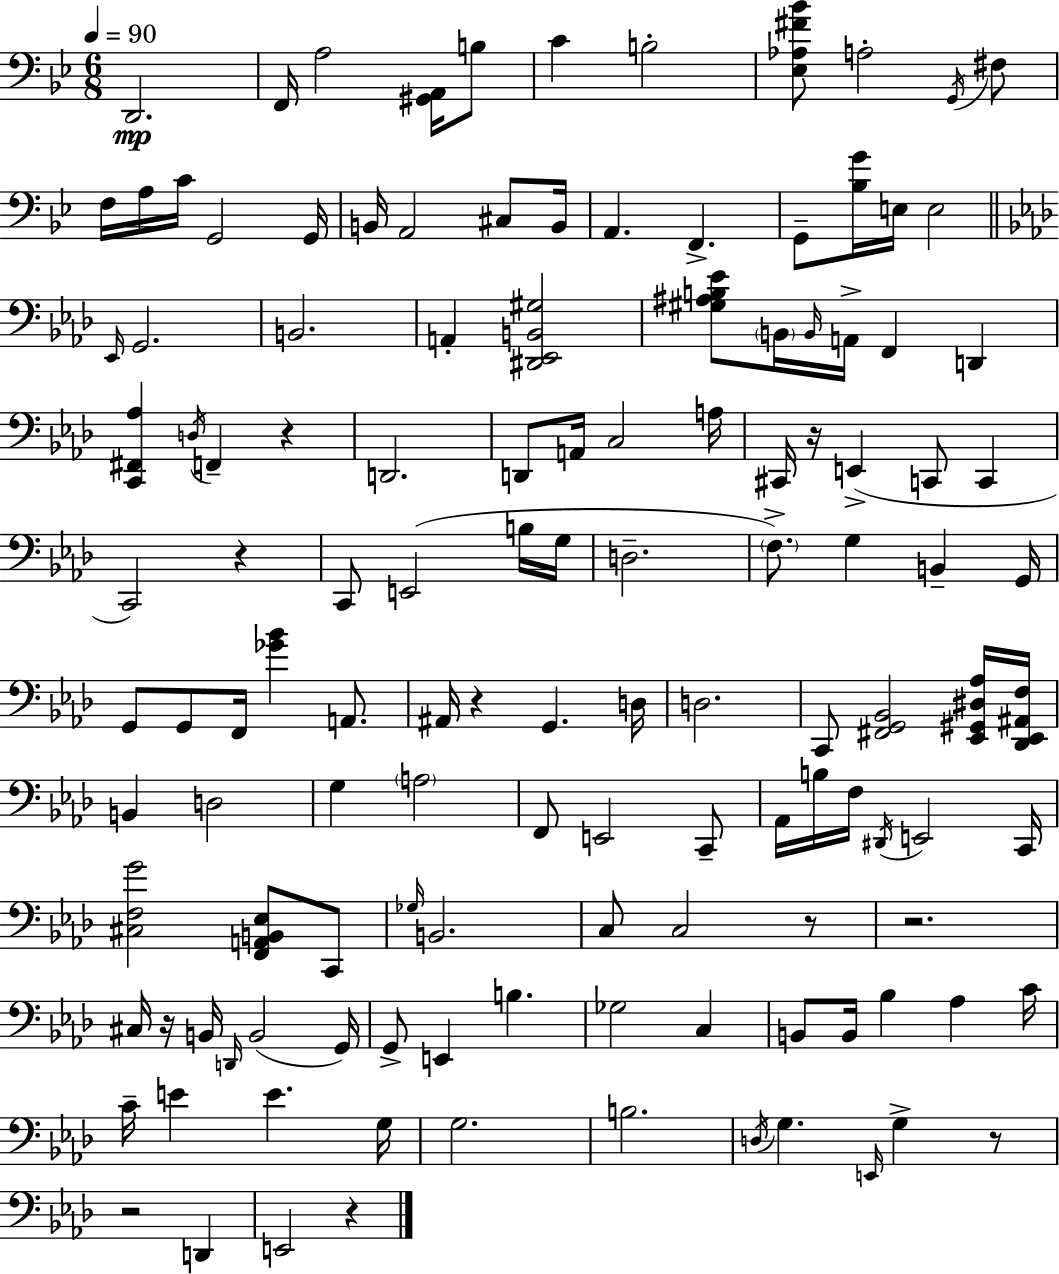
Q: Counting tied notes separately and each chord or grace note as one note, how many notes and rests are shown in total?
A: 129